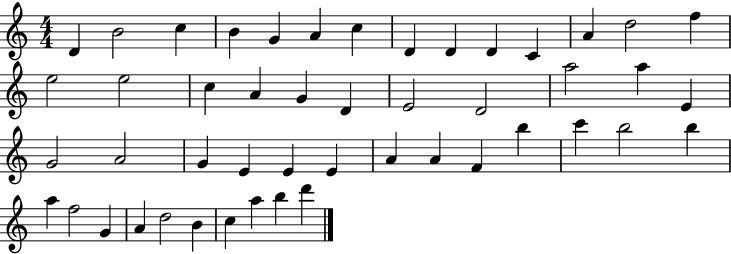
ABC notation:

X:1
T:
M:4/4
L:1/8
K:C
D2 B4 c2 | B2 G2 A2 c2 | D2 D2 D2 C2 | A2 d4 f2 |
e4 e4 | c2 A2 G2 D2 | E4 D4 | a4 a2 E2 |
G4 A4 | G2 E2 E2 E2 | A2 A2 F2 b2 | c'2 b4 b2 |
a2 f4 G2 | A2 d4 B2 | c2 a2 b2 d'2 |]